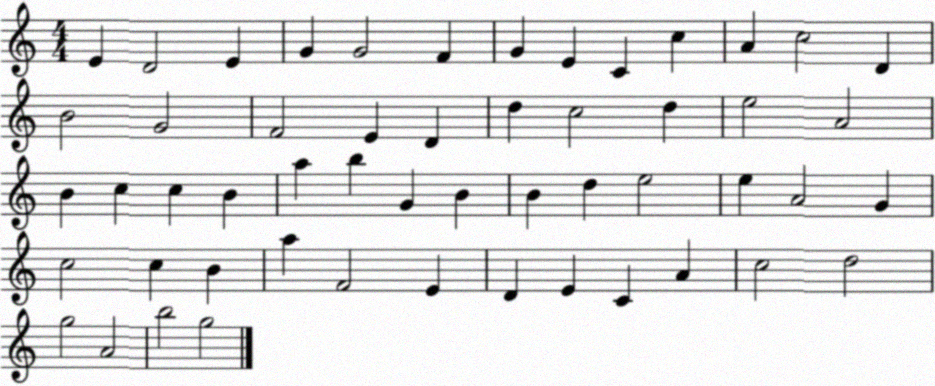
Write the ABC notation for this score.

X:1
T:
M:4/4
L:1/8
K:C
E2 D4 E2 | G2 G4 F2 | G2 E2 C2 c2 | A2 c4 D2 |
B4 G4 | F4 E2 D2 | d2 c4 d2 | e4 A4 |
B2 c2 c2 B2 | a2 b2 G2 B2 | B2 d2 e4 | e2 A4 G2 |
c4 c2 B2 | a2 F4 E2 | D2 E2 C2 A2 | c4 d4 |
g4 A4 | b4 g4 |]